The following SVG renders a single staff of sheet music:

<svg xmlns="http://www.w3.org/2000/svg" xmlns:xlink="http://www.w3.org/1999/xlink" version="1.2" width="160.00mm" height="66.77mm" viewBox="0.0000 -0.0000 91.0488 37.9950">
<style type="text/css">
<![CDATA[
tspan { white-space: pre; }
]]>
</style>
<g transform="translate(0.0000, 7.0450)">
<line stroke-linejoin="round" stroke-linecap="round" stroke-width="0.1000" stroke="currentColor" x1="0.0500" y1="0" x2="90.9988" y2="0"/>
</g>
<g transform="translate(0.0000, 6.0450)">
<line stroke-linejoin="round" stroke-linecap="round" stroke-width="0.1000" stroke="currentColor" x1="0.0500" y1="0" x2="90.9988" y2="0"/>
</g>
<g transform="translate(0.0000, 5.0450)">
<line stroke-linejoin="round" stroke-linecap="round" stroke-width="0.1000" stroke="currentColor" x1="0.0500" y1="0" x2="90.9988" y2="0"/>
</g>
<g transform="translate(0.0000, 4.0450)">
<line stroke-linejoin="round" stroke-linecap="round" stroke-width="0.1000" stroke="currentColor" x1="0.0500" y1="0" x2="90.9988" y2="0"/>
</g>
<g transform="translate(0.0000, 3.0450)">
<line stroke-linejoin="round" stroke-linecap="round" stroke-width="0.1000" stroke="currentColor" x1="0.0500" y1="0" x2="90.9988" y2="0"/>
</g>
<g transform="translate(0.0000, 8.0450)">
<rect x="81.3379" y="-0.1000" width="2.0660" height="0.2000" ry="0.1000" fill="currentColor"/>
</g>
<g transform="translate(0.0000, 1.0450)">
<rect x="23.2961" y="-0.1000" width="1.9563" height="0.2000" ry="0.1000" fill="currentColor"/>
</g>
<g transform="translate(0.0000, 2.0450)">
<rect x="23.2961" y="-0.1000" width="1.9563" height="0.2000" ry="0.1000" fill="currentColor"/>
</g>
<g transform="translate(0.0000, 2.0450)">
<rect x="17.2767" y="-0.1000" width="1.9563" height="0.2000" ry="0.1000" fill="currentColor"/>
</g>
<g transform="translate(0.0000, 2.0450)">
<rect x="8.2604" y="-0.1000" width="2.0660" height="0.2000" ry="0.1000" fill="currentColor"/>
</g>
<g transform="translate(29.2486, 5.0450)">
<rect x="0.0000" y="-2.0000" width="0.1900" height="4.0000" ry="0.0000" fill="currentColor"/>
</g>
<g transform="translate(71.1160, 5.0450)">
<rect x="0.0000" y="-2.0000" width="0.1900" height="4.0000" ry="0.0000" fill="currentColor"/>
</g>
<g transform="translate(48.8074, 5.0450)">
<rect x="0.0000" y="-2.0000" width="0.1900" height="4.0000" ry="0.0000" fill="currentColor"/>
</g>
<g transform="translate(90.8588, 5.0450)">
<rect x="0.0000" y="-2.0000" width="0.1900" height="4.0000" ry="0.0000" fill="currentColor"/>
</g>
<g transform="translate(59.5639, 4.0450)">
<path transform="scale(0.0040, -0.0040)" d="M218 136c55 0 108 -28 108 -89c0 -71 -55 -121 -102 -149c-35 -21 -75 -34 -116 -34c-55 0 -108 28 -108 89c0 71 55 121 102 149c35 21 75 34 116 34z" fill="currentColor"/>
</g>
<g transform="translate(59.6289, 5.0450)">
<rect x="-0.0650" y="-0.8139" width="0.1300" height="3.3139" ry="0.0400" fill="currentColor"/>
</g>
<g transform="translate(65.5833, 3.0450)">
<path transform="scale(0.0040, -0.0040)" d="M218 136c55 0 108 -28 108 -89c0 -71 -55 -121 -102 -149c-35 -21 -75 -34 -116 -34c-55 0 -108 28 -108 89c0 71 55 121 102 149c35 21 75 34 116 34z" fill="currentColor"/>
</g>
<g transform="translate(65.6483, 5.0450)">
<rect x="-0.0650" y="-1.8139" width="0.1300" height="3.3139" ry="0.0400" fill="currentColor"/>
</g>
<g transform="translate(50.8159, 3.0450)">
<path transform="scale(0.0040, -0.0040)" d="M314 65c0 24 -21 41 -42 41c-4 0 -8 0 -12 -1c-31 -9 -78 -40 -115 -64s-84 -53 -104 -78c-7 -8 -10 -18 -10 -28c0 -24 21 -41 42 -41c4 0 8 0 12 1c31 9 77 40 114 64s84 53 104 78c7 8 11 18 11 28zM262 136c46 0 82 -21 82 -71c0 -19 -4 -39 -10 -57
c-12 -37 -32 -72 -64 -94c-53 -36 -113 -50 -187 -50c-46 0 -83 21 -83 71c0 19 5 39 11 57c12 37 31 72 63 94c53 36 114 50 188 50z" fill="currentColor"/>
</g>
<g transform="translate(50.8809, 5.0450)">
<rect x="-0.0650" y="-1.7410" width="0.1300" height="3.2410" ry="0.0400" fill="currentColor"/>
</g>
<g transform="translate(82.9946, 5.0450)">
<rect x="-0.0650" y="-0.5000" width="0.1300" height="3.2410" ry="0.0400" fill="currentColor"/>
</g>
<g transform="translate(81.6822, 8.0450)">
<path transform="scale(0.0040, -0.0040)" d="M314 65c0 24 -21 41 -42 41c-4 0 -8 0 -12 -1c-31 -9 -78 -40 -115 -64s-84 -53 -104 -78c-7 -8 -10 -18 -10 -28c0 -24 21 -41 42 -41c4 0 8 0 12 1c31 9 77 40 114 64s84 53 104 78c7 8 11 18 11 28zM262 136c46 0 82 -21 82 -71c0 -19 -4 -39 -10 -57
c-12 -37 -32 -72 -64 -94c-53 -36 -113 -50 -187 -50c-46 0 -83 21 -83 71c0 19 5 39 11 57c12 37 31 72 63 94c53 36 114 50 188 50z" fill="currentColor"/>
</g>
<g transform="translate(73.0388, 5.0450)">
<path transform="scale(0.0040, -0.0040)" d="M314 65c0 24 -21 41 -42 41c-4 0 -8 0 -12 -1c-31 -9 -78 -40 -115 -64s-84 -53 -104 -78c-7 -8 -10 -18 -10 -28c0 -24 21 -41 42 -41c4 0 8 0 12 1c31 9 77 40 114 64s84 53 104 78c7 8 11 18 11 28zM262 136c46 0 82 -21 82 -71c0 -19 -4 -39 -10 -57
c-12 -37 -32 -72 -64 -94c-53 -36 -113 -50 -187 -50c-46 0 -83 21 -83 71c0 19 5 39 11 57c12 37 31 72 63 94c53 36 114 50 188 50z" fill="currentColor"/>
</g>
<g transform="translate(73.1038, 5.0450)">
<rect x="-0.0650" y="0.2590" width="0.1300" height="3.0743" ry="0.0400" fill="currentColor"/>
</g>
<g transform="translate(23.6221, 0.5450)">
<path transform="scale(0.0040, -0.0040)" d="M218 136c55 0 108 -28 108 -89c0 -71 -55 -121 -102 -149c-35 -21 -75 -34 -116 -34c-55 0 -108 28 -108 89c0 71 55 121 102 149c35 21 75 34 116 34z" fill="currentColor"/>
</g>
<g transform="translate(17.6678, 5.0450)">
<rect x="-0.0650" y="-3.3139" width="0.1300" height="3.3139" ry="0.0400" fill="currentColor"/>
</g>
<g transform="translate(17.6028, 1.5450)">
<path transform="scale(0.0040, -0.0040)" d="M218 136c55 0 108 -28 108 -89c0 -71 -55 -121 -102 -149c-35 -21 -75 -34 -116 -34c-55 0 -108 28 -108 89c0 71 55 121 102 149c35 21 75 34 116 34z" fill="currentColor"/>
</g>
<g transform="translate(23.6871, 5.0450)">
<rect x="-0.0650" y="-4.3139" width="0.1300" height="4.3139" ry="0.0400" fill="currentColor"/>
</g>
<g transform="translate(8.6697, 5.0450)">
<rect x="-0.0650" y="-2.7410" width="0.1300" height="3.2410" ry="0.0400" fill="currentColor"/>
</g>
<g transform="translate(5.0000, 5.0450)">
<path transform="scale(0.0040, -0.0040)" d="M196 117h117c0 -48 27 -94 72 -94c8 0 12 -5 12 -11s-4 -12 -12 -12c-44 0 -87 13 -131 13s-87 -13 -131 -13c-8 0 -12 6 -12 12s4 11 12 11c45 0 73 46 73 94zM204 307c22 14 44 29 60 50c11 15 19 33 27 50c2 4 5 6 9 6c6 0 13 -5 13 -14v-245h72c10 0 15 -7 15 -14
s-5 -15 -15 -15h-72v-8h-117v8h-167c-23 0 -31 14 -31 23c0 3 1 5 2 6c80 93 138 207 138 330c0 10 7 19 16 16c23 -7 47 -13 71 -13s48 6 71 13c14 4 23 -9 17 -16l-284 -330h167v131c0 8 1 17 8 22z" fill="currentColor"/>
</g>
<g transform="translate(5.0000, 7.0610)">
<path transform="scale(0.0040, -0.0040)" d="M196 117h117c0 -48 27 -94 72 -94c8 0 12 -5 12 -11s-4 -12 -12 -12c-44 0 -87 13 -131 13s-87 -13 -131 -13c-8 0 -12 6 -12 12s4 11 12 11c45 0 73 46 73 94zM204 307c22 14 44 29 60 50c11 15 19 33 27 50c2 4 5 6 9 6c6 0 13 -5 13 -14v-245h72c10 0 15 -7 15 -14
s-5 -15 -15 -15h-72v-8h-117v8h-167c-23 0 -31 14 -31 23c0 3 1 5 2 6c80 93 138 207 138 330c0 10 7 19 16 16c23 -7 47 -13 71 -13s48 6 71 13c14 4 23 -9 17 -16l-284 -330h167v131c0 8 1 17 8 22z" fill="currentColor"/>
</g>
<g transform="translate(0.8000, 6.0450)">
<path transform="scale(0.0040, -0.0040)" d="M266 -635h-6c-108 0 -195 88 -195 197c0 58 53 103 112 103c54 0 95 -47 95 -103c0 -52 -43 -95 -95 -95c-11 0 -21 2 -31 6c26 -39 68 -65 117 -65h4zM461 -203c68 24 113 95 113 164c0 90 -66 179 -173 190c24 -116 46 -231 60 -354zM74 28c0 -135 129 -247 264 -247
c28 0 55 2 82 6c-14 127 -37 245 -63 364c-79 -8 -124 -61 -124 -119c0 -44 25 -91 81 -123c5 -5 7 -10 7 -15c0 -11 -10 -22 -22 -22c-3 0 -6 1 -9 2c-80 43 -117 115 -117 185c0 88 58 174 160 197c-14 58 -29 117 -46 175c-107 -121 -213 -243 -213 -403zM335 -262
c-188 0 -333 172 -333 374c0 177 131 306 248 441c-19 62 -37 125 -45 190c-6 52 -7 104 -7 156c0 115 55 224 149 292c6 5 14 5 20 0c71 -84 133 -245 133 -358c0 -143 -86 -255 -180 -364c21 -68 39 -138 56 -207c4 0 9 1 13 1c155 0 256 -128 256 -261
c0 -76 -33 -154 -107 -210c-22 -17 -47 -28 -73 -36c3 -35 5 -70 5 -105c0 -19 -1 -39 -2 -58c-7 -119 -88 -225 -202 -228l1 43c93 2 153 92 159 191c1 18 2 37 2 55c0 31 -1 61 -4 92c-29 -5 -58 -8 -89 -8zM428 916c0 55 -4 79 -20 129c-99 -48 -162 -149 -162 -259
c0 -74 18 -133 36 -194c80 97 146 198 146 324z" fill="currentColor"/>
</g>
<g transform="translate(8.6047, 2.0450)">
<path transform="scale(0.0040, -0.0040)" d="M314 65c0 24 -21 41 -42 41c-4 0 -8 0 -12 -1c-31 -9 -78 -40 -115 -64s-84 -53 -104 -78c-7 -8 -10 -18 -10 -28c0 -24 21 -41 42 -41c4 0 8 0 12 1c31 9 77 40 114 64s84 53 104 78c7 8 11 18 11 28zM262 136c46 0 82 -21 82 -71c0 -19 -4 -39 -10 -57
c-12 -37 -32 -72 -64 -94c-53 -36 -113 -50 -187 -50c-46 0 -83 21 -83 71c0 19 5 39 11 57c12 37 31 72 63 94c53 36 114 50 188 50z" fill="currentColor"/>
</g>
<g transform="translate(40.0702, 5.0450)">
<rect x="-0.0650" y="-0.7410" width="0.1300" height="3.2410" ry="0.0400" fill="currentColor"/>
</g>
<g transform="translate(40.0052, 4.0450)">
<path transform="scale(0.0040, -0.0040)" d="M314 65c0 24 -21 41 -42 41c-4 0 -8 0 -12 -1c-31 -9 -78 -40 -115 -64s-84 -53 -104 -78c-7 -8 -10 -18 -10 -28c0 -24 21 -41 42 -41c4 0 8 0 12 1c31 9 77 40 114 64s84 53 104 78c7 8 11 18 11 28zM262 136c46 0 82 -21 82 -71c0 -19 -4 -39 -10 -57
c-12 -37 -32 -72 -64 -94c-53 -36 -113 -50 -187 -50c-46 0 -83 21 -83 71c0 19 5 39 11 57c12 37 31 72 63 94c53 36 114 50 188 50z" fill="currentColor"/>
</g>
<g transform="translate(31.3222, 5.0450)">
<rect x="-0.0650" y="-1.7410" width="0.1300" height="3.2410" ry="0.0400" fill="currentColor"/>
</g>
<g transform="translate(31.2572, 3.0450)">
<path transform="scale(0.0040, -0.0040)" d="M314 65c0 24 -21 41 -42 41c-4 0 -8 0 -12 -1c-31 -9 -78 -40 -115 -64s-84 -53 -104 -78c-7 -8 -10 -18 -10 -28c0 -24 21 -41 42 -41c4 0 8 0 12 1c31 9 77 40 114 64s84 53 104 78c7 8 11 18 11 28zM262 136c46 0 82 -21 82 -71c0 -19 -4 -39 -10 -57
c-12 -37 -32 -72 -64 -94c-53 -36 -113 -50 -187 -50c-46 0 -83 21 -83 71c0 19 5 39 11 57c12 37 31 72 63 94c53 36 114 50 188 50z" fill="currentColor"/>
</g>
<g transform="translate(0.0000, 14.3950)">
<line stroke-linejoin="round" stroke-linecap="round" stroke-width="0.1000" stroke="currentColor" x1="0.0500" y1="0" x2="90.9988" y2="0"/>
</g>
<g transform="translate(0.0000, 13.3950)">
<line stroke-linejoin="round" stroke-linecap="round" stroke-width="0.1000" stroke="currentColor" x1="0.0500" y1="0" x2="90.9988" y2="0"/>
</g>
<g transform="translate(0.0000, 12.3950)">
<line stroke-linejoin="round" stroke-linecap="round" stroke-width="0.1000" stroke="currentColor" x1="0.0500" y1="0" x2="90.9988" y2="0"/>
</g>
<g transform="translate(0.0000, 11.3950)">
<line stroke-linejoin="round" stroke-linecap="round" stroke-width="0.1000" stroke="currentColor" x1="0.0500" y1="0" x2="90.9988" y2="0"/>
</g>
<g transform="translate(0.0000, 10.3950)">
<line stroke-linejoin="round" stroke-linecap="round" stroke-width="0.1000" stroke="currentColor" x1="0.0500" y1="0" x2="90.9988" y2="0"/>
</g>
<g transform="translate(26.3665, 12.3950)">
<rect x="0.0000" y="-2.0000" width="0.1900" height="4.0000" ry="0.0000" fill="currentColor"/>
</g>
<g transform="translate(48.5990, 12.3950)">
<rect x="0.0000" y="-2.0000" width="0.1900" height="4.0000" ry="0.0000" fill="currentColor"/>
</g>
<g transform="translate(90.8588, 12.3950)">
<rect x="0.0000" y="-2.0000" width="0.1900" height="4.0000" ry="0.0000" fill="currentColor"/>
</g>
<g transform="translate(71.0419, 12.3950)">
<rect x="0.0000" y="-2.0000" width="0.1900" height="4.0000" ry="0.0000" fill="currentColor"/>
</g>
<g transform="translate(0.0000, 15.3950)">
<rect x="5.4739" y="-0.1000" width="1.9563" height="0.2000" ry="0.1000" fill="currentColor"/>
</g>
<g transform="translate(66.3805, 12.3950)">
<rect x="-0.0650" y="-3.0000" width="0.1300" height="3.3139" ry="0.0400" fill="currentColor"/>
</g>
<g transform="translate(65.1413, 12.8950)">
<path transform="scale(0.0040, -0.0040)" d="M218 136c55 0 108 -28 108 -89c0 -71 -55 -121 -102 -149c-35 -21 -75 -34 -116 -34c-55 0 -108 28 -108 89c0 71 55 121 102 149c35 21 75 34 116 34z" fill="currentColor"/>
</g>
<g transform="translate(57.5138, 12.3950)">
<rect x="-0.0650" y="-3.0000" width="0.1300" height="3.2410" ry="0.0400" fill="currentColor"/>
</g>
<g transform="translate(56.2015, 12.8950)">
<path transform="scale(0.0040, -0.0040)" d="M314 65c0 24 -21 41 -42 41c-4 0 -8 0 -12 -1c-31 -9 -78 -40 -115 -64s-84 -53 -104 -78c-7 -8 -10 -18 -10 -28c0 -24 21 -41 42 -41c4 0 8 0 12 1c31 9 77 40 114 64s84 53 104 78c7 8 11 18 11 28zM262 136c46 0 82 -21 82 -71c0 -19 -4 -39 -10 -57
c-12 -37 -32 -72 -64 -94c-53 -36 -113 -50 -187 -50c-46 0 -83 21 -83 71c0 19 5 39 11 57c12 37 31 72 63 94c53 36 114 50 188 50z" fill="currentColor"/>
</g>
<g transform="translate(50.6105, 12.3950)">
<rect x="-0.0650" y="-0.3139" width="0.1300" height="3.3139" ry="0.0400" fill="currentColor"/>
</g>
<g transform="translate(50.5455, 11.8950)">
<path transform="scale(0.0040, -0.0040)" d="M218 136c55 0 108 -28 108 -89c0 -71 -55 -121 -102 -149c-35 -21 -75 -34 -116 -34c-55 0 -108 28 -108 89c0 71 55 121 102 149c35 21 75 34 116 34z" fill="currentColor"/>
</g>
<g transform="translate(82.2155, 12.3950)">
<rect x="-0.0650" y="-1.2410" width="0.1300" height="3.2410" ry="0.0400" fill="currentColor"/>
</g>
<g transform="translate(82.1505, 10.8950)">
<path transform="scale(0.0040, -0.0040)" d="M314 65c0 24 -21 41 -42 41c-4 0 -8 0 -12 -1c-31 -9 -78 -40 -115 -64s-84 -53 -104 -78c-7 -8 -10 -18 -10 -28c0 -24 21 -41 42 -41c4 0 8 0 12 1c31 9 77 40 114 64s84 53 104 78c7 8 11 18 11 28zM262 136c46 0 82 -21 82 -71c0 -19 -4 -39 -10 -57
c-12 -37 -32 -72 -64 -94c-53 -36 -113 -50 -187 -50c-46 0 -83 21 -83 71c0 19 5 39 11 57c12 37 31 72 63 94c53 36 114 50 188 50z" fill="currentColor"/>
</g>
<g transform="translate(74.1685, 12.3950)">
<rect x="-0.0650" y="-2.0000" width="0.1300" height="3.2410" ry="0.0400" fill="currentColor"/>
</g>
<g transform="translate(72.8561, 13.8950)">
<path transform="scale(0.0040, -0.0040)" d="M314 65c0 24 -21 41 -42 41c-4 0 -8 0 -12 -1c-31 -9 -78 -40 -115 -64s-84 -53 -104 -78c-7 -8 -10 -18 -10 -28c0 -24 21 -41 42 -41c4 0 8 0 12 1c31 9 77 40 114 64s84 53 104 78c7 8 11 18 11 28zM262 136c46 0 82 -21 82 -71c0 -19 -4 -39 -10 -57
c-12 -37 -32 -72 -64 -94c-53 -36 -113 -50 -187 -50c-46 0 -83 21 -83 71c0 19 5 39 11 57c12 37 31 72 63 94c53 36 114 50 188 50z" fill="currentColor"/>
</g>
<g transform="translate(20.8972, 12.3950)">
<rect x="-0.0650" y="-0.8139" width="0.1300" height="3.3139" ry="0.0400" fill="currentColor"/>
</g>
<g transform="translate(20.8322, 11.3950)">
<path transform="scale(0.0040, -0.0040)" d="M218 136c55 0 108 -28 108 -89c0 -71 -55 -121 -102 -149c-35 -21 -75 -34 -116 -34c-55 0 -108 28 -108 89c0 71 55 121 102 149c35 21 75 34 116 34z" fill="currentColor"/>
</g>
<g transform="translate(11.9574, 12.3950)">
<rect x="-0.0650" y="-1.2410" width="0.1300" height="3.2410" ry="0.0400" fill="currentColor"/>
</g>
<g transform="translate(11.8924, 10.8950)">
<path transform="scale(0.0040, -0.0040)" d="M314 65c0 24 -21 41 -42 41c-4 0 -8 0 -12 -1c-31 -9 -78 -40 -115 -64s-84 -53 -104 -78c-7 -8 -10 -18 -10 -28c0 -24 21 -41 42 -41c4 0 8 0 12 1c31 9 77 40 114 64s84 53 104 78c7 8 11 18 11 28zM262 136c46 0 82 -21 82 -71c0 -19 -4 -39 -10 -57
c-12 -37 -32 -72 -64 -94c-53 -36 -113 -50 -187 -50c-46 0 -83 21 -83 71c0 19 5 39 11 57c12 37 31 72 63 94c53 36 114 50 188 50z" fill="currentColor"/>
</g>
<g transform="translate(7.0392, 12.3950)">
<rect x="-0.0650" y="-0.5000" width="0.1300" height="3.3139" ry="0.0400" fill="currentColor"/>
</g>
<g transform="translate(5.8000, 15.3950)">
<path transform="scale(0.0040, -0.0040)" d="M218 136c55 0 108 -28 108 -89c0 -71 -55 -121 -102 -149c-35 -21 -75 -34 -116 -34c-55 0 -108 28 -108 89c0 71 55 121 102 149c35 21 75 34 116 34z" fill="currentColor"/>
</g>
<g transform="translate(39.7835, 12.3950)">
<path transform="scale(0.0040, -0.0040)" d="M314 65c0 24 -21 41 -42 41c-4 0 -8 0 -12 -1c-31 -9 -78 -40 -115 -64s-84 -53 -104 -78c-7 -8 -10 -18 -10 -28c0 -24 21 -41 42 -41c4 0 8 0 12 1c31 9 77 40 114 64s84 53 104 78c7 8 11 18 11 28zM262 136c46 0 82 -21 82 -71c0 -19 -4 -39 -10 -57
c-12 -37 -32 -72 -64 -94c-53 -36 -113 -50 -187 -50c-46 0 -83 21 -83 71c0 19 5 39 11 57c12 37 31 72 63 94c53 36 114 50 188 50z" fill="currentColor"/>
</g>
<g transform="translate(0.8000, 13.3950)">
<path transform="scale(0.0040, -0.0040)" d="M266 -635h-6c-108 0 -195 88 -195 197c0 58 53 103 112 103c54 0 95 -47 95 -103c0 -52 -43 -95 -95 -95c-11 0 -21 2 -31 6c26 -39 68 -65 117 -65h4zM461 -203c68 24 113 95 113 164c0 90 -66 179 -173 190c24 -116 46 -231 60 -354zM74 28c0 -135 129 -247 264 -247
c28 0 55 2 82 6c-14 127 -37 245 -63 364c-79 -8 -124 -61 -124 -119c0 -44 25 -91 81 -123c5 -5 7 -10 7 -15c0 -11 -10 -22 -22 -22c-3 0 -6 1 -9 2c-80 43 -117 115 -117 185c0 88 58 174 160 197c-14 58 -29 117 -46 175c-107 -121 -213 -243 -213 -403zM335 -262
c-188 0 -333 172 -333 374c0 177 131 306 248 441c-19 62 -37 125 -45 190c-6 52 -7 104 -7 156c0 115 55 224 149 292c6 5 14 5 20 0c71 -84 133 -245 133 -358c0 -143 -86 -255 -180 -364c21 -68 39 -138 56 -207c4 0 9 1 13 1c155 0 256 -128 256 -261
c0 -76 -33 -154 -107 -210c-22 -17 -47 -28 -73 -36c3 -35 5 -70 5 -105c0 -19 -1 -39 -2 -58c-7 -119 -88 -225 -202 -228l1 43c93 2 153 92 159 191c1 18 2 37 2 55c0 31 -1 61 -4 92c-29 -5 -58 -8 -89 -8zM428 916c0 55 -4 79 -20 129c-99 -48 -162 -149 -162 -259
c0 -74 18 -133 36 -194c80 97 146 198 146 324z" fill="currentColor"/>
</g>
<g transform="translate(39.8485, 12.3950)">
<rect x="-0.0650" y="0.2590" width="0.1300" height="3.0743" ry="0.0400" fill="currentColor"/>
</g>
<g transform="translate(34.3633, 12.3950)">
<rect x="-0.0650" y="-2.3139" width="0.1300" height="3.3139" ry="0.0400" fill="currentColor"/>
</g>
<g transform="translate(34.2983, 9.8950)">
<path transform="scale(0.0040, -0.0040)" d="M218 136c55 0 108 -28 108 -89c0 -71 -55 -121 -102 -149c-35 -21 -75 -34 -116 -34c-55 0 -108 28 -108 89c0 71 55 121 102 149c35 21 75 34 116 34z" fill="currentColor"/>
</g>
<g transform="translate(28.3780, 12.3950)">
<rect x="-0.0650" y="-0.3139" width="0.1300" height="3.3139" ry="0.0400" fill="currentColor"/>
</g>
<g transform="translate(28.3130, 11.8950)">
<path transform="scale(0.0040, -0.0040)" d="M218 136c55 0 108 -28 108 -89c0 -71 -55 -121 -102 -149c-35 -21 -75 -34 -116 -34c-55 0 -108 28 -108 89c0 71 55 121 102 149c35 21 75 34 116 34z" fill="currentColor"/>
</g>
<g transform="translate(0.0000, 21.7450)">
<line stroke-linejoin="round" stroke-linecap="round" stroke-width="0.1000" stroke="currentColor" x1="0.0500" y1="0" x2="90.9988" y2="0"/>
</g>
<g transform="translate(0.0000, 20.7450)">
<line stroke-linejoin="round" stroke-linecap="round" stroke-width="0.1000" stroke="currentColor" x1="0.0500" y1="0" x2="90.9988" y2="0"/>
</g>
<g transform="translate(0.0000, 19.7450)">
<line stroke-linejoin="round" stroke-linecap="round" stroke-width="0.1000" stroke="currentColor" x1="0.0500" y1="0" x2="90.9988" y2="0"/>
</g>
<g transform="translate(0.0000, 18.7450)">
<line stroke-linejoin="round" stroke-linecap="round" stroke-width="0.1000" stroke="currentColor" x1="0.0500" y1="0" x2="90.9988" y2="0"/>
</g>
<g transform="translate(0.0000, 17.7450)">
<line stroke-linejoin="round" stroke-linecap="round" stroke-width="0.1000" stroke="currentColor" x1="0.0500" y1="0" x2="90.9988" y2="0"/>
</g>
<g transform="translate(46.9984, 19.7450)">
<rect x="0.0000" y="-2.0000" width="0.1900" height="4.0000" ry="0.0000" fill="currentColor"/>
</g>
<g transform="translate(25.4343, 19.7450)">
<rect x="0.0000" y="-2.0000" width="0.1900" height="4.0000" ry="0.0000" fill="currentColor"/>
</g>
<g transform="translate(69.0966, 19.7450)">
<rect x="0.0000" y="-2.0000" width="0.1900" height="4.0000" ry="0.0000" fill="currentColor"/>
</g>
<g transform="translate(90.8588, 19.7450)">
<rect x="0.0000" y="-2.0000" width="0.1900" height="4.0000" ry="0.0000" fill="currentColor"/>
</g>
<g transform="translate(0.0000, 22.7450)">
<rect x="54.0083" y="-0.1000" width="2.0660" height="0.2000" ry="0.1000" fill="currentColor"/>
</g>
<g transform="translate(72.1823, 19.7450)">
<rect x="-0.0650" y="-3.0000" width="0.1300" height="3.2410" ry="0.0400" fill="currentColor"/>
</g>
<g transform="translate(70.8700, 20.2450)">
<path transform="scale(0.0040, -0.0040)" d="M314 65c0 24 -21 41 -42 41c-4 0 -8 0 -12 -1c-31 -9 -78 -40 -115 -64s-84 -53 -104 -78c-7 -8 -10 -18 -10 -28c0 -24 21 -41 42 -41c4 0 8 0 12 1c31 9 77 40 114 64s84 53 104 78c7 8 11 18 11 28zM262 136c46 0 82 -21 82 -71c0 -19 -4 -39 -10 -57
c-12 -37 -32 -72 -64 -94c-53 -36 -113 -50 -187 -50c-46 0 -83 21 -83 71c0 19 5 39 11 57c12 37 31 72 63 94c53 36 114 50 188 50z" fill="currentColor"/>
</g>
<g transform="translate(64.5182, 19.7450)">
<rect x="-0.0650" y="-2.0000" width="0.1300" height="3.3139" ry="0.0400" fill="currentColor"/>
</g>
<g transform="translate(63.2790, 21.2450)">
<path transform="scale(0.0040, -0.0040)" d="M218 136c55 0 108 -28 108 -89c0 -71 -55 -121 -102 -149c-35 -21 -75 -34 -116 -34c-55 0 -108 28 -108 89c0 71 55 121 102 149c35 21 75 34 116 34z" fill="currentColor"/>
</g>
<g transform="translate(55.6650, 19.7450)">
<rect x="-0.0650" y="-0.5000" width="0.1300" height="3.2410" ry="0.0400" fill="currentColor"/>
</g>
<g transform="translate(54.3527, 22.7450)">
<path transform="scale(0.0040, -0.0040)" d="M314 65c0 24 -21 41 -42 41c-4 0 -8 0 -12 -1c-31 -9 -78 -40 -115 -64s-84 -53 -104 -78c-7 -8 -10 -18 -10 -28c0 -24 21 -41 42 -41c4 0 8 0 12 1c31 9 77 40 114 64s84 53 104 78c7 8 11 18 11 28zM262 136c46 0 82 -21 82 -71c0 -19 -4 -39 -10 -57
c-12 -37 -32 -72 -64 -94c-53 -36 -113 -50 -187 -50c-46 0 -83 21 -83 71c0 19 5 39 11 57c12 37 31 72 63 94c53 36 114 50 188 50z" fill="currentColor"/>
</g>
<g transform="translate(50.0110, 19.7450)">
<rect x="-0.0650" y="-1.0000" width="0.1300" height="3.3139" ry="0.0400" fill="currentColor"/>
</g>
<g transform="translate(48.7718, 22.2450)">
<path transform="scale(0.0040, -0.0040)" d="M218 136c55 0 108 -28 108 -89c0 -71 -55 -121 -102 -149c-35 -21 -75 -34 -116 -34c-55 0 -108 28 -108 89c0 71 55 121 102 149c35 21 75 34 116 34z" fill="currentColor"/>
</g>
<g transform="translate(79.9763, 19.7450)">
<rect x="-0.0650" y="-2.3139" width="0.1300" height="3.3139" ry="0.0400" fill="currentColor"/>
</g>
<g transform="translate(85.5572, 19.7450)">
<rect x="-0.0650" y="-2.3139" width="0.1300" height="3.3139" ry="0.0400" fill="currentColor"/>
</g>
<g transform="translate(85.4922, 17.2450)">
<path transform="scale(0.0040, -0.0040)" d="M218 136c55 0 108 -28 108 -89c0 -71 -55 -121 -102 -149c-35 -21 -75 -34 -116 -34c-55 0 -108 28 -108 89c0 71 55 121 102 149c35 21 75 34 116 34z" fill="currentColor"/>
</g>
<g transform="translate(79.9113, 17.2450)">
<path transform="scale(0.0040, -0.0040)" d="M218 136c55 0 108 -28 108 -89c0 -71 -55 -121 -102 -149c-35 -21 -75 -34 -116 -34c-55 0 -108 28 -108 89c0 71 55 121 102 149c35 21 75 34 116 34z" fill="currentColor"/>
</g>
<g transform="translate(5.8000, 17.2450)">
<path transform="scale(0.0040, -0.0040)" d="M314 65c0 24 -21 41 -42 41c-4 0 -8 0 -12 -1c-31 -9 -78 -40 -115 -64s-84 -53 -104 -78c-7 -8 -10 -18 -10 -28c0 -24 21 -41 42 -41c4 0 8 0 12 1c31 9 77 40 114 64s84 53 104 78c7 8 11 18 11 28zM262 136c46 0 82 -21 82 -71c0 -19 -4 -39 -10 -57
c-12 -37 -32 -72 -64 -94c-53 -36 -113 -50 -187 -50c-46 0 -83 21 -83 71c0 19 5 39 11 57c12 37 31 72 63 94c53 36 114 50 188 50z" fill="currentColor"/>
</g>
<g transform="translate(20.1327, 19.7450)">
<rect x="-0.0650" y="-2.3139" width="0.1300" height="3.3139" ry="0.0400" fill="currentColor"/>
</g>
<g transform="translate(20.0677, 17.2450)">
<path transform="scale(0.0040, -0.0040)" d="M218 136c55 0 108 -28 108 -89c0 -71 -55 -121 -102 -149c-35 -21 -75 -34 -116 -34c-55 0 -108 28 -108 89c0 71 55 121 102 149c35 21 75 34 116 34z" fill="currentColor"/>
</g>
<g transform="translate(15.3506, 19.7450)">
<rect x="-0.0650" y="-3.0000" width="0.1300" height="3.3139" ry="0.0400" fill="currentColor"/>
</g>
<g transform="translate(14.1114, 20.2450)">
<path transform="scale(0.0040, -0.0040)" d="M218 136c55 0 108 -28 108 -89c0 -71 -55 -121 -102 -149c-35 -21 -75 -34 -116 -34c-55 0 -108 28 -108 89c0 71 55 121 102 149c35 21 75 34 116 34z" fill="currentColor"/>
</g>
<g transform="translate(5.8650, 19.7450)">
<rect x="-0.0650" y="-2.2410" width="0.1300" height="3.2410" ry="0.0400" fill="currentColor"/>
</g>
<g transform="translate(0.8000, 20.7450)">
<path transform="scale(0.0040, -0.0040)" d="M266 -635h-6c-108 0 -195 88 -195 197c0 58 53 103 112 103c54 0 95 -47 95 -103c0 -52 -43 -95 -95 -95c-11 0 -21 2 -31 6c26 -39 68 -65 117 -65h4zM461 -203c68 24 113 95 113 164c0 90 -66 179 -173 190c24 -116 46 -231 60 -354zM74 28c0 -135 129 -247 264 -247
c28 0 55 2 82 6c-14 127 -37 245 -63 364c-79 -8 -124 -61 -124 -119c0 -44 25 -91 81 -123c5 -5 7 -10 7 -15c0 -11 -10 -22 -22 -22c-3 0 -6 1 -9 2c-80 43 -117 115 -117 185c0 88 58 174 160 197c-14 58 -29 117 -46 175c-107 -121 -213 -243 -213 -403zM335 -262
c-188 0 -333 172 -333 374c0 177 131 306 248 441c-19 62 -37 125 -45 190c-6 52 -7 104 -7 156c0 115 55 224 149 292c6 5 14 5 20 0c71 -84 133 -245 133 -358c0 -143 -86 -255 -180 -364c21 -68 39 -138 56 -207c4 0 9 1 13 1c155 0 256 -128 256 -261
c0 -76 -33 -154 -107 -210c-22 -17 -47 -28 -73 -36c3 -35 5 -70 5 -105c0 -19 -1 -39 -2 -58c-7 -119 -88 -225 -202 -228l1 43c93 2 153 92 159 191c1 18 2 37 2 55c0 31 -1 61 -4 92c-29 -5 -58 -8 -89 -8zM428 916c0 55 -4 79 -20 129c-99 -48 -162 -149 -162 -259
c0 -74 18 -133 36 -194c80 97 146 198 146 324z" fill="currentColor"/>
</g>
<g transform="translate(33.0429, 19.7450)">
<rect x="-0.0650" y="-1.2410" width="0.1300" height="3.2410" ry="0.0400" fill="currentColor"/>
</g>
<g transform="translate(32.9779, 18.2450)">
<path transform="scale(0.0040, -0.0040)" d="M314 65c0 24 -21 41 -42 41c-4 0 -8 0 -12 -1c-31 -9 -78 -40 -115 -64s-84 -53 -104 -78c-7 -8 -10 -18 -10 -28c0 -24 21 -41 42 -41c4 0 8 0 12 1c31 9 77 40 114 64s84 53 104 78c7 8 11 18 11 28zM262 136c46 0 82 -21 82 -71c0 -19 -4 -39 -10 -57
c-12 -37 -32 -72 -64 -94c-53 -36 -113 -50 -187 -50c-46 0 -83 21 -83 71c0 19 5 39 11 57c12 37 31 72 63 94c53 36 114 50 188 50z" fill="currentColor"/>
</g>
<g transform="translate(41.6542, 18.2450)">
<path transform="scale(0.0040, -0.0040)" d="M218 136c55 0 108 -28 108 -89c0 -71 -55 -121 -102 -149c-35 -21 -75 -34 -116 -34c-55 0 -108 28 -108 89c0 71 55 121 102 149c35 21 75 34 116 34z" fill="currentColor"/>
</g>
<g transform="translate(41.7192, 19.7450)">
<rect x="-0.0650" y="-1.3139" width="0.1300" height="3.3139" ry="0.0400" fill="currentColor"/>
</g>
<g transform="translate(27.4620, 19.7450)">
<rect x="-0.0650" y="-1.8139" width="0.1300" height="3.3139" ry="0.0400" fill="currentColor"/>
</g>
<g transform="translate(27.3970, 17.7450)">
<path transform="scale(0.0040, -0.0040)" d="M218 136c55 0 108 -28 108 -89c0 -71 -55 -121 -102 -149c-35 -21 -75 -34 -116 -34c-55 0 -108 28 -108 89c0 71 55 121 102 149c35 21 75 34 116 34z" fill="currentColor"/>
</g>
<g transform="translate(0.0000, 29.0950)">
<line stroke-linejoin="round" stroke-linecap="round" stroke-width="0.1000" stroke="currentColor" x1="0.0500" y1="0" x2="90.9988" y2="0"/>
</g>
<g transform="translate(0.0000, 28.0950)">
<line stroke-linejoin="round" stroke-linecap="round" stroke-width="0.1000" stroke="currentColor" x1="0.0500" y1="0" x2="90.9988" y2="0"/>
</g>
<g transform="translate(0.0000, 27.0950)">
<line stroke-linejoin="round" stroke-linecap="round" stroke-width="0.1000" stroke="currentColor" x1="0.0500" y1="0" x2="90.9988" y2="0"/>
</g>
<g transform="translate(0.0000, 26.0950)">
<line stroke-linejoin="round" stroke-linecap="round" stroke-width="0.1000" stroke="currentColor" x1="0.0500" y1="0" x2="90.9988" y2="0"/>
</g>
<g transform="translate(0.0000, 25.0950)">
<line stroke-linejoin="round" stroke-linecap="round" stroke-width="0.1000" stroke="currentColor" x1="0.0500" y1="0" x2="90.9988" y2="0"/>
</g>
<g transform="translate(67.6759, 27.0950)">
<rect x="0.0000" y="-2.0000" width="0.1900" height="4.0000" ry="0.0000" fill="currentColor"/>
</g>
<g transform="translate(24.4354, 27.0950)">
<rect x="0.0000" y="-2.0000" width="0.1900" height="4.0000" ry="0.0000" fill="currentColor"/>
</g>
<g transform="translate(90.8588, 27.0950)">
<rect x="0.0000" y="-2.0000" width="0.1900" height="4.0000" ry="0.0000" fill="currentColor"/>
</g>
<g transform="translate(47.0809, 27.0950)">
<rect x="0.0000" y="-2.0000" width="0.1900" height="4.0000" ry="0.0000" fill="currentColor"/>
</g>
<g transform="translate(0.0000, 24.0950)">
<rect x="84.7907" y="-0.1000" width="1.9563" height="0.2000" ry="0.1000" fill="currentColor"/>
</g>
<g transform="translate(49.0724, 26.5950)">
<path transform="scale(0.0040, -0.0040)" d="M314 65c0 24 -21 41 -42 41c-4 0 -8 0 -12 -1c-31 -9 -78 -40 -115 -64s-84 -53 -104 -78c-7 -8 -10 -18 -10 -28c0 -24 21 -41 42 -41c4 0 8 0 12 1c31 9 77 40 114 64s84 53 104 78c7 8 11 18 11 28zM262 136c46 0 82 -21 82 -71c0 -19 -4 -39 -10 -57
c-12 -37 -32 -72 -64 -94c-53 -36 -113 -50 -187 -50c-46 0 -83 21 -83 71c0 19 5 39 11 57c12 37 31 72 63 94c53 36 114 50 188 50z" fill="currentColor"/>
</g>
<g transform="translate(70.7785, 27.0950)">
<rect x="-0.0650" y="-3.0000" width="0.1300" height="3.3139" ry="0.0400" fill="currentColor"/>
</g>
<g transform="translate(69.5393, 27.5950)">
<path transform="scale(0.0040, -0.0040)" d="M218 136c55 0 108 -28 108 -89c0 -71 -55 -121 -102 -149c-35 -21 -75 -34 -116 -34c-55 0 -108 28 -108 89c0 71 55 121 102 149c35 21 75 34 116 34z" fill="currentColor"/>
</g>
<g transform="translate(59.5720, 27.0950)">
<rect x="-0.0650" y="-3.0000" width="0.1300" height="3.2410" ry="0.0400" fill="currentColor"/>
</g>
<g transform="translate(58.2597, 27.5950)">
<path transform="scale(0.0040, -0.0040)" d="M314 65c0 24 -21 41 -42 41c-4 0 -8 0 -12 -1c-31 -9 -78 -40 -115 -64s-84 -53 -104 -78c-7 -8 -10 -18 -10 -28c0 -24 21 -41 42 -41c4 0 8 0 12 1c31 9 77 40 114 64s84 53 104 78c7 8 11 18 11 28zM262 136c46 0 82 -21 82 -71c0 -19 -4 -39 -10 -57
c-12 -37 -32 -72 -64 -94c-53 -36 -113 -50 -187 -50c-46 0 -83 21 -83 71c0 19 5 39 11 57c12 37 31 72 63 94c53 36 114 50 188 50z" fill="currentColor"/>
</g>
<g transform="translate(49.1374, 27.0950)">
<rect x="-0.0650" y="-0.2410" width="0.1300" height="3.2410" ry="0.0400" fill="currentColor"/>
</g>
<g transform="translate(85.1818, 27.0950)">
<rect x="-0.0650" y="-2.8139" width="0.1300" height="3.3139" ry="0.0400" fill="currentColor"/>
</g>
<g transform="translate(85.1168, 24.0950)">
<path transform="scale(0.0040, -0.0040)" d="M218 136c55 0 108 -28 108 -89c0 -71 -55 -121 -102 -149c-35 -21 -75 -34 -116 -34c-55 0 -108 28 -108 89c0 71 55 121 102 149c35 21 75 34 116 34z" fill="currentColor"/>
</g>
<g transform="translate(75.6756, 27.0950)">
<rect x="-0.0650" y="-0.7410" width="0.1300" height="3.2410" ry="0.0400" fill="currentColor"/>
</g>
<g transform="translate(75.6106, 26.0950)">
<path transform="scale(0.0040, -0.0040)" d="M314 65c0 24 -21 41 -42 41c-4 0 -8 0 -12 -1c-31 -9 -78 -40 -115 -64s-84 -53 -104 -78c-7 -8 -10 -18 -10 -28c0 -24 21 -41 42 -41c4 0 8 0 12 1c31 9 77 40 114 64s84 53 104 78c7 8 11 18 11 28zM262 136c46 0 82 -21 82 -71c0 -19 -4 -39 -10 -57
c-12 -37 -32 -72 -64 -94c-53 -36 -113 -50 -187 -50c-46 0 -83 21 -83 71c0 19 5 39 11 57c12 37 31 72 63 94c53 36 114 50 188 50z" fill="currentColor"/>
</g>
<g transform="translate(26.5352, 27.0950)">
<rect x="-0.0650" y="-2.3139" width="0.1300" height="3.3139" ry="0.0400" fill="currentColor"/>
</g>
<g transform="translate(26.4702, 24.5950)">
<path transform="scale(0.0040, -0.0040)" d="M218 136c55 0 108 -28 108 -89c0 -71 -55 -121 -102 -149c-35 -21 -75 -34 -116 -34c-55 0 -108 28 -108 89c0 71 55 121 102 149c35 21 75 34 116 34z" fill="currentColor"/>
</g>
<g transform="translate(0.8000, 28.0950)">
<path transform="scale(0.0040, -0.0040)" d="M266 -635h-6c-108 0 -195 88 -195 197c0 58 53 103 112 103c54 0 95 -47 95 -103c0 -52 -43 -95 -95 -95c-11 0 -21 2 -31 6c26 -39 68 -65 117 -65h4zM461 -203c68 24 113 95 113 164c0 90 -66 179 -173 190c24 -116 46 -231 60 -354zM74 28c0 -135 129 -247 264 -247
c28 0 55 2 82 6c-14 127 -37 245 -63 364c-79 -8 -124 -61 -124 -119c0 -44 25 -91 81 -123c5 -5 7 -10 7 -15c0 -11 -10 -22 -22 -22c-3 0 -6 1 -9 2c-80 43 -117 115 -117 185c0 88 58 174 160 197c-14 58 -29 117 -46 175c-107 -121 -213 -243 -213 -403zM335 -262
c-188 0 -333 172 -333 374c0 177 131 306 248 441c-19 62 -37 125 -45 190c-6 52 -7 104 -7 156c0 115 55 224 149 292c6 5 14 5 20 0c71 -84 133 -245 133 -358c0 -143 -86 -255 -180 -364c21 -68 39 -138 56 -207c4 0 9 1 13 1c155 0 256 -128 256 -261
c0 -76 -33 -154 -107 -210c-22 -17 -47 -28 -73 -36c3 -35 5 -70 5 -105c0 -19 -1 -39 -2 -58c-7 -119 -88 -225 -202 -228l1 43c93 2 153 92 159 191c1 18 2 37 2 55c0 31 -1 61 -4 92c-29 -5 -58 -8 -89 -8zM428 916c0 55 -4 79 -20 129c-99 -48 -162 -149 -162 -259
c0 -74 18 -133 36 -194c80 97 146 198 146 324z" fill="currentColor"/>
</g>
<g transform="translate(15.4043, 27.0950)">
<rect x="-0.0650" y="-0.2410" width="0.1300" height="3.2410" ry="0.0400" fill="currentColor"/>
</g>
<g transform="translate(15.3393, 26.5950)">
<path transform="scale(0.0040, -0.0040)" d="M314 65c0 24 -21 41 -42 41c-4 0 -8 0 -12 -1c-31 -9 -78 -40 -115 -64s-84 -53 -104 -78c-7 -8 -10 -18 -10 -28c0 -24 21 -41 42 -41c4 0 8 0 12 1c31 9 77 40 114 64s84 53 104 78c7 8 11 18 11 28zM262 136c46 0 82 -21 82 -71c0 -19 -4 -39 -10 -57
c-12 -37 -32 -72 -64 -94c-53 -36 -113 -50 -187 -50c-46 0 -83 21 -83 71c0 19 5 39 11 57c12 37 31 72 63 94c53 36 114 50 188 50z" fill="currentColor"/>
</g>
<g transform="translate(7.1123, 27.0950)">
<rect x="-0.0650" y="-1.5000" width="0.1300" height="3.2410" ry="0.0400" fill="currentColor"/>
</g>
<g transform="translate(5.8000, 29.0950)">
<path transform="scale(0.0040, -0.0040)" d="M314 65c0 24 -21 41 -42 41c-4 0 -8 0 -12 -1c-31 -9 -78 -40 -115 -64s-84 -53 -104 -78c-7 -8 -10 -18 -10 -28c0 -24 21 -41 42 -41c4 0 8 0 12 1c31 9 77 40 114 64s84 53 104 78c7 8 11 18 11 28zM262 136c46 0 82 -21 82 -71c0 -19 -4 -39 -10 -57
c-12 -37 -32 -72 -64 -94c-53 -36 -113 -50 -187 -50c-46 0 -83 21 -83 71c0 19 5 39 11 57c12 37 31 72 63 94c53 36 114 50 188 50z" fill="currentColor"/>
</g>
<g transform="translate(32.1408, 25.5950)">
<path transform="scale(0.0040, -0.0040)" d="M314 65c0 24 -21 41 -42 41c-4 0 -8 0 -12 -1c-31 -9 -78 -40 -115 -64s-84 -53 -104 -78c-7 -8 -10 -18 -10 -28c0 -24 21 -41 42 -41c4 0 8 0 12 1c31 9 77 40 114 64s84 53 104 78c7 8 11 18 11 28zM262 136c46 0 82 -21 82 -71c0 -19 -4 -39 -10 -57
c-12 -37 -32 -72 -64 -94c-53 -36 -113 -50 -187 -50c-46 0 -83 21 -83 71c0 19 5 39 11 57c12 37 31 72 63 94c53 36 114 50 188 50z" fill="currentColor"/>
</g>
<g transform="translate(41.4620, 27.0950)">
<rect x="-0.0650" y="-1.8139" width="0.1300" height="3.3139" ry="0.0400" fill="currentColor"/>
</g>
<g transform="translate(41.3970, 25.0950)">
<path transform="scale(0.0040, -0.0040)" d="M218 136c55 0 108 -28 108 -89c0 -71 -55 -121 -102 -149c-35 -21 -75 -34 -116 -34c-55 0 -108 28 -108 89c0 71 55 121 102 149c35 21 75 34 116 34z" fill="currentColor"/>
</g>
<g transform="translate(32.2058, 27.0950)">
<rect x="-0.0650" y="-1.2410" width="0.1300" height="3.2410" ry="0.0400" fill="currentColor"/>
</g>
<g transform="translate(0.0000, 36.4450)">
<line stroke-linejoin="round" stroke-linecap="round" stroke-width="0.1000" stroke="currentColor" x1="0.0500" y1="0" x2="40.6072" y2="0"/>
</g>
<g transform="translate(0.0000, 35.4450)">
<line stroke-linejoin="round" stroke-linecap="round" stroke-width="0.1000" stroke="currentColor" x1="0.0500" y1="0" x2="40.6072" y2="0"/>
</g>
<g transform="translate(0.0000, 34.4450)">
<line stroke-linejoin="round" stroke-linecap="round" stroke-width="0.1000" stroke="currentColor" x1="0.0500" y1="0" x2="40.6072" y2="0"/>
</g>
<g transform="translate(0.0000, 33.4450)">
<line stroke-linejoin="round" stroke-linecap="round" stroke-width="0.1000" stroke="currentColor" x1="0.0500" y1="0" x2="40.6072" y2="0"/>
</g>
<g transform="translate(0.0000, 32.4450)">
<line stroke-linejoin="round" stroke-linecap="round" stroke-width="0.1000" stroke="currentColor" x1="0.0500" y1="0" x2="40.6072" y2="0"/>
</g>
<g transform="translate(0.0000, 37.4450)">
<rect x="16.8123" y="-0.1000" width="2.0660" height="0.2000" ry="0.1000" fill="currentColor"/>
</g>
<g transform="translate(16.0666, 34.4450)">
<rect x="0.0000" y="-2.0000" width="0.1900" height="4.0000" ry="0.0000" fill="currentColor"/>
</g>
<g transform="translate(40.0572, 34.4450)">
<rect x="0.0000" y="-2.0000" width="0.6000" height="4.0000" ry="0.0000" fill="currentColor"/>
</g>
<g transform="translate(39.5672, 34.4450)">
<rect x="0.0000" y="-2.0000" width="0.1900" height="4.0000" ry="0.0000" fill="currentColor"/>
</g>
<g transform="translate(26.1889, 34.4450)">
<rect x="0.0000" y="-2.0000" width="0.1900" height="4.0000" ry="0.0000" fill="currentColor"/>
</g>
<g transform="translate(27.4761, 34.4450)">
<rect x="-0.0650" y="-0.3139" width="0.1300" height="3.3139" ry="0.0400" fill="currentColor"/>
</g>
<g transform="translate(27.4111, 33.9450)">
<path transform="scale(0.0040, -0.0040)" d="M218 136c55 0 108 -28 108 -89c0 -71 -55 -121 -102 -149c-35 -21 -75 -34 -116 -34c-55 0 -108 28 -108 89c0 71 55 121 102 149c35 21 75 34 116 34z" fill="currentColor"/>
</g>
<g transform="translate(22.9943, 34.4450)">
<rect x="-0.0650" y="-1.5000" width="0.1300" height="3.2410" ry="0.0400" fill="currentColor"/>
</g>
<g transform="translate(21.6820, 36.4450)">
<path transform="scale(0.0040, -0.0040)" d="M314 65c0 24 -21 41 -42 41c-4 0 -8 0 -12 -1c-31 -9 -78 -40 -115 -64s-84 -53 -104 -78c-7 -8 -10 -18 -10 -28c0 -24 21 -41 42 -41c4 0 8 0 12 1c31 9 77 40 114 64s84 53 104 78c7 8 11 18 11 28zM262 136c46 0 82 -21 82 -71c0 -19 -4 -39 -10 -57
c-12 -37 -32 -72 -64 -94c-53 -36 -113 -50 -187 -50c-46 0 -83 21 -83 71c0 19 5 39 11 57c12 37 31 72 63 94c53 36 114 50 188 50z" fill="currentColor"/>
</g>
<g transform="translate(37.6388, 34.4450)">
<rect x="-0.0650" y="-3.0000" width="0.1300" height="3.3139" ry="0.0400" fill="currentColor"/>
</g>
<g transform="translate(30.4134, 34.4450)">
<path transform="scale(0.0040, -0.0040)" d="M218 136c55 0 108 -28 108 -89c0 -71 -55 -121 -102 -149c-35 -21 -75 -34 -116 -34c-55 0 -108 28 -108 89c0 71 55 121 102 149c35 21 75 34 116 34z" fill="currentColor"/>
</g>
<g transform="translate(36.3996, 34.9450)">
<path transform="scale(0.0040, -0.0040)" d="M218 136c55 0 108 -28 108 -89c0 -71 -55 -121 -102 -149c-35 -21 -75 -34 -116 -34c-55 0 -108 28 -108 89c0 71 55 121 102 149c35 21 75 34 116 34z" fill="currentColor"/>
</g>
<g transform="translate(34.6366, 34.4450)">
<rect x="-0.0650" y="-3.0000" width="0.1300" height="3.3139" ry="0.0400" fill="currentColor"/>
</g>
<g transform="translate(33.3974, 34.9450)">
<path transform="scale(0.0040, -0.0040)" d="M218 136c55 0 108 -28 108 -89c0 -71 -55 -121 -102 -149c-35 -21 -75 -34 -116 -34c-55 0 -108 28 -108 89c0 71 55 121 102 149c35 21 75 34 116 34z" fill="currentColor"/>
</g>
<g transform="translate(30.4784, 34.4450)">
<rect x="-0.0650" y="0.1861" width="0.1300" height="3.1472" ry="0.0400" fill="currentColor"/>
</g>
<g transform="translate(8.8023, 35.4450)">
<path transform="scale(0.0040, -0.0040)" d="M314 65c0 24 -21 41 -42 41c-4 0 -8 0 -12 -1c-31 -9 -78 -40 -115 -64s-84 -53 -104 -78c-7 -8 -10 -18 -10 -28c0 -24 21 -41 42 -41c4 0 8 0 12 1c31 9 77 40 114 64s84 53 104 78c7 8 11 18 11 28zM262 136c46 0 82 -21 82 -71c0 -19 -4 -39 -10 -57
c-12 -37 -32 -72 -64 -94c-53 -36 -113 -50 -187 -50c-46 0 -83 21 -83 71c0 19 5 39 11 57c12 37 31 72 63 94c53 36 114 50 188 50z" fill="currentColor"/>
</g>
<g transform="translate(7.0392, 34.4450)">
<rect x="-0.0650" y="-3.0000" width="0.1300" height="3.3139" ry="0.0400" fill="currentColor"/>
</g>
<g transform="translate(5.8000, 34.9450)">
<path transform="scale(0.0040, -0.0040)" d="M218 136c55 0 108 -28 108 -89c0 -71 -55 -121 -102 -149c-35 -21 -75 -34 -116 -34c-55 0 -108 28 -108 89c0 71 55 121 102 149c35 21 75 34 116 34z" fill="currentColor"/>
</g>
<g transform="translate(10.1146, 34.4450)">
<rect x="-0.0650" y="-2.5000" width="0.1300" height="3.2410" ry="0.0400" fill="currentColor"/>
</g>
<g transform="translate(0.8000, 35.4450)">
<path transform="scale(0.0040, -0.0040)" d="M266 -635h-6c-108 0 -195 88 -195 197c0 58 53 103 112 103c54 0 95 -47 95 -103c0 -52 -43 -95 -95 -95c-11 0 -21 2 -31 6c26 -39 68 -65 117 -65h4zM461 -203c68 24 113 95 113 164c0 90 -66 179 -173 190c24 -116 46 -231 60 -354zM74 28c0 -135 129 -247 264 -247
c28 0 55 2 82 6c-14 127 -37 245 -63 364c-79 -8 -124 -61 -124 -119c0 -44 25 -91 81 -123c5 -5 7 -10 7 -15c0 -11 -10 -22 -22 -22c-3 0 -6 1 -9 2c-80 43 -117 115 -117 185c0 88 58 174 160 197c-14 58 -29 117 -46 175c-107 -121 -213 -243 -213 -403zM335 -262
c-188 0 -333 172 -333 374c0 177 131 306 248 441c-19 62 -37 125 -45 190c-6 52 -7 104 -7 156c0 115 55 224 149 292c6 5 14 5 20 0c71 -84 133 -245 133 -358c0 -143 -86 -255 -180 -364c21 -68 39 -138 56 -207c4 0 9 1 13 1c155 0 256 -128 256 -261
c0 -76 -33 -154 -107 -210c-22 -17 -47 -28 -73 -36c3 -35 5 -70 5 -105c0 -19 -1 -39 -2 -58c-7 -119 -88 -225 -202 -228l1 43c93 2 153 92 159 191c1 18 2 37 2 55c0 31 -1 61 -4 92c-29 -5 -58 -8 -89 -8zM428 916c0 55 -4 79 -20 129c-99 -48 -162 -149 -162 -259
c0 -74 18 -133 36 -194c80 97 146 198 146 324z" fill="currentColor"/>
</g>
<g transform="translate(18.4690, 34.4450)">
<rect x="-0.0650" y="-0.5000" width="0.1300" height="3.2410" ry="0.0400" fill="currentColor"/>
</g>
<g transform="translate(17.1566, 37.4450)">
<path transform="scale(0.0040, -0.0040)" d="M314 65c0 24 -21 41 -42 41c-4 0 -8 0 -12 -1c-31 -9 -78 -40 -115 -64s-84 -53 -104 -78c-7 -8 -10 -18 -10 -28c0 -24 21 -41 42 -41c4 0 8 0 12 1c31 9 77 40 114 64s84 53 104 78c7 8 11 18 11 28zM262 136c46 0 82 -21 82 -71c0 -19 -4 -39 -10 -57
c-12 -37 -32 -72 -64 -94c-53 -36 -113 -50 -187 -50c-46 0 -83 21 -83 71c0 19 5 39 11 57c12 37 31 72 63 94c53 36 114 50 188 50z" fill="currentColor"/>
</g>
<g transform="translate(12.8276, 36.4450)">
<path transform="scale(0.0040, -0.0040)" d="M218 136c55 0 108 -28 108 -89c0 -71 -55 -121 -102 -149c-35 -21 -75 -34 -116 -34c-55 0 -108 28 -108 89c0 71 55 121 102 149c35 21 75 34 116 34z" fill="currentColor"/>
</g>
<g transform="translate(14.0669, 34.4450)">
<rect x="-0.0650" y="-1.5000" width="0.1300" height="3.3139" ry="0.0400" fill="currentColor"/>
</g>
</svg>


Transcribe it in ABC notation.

X:1
T:
M:4/4
L:1/8
K:C
a4 b2 d'2 | f4 d4 | f4 d2 f2 | B4 C4 |
C2 e4 d2 | c2 g2 B4 | c2 A4 A2 | F4 e4 |
g4 A2 g2 | f2 e4 e2 | D2 C4 F2 | A4 g2 g2 |
E4 c4 | g2 e4 f2 | c4 A4 | A2 d4 a2 |
A2 G4 E2 | C4 E4 | c2 B2 A2 A2 |]